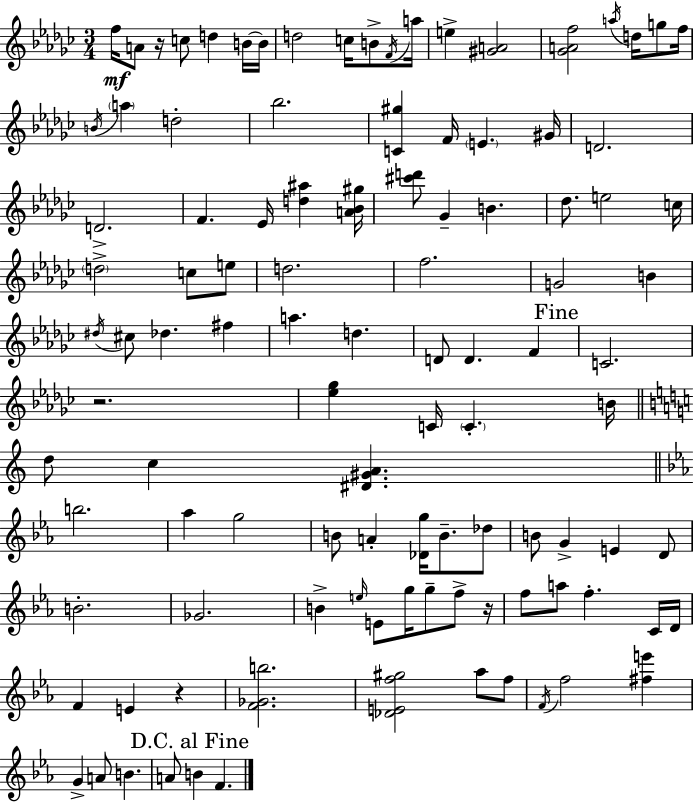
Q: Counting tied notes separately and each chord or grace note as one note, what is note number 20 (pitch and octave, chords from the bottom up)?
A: A5